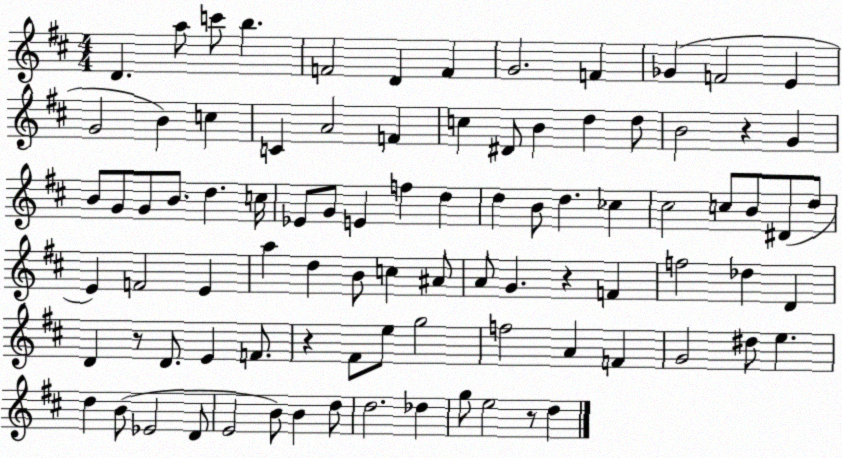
X:1
T:
M:4/4
L:1/8
K:D
D3 a =c' b3 | =F4 D2 =F2 | G6 =F2 | (_G2 =F4 E2 |
G4 B2) =c2 | =C2 A4 =F2 | =c2 ^D B2 =d2 =d | B4 z2 G2 |
B G G B3/2 d3 =c/2 | _E G =E2 =f2 d2 | d2 B d3 _c2 | c4 =c B (^D =d |
E2) =F4 E2 | a2 d2 B =c2 ^A | A G3 z2 =F2 | =f4 _d2 =D2 |
D2 z D3/2 E2 =F3/2 | z2 F e g4 | =f4 A2 =F2 | G4 ^d e3 |
d2 (B _E4 D | E4 B) B2 d | d6 _d2 | g e4 z d2 |]